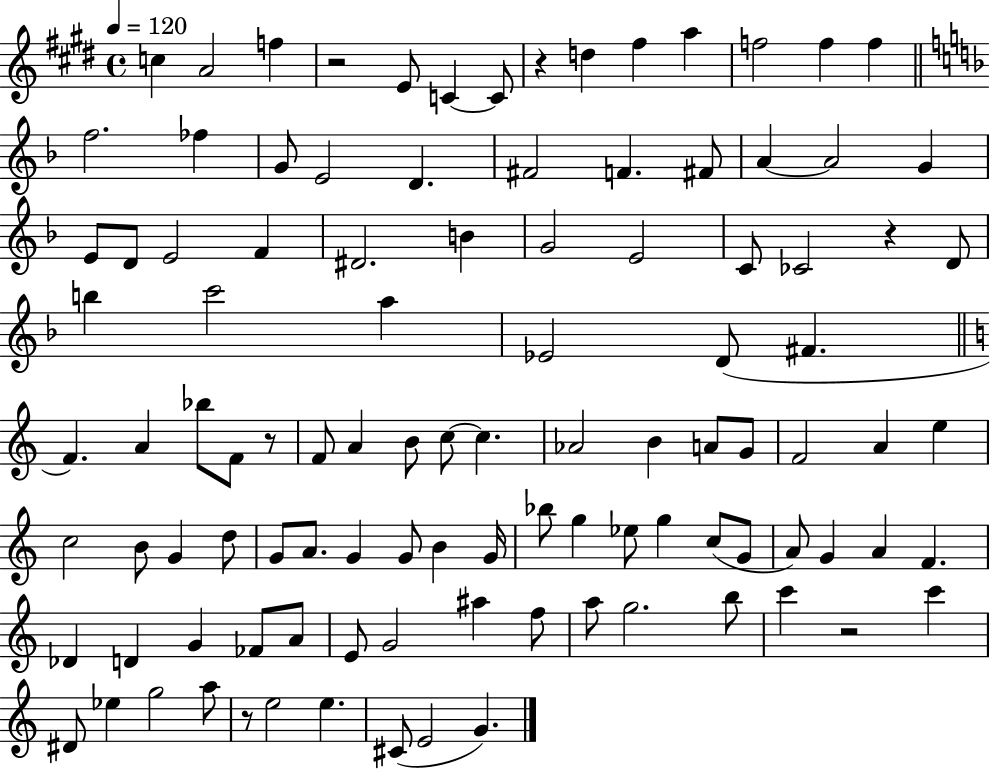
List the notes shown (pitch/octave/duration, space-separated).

C5/q A4/h F5/q R/h E4/e C4/q C4/e R/q D5/q F#5/q A5/q F5/h F5/q F5/q F5/h. Fb5/q G4/e E4/h D4/q. F#4/h F4/q. F#4/e A4/q A4/h G4/q E4/e D4/e E4/h F4/q D#4/h. B4/q G4/h E4/h C4/e Cb4/h R/q D4/e B5/q C6/h A5/q Eb4/h D4/e F#4/q. F4/q. A4/q Bb5/e F4/e R/e F4/e A4/q B4/e C5/e C5/q. Ab4/h B4/q A4/e G4/e F4/h A4/q E5/q C5/h B4/e G4/q D5/e G4/e A4/e. G4/q G4/e B4/q G4/s Bb5/e G5/q Eb5/e G5/q C5/e G4/e A4/e G4/q A4/q F4/q. Db4/q D4/q G4/q Fb4/e A4/e E4/e G4/h A#5/q F5/e A5/e G5/h. B5/e C6/q R/h C6/q D#4/e Eb5/q G5/h A5/e R/e E5/h E5/q. C#4/e E4/h G4/q.